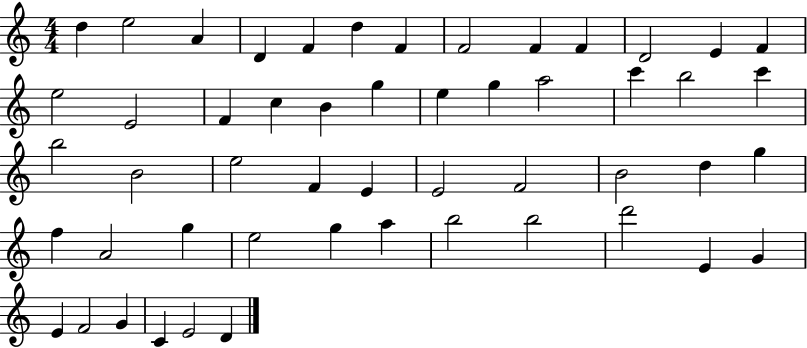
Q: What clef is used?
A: treble